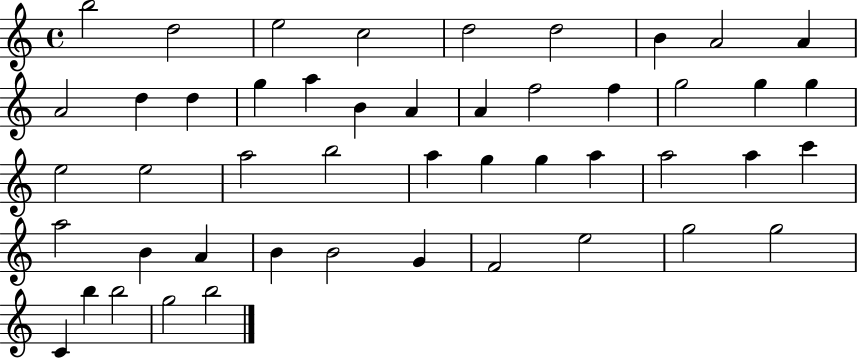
{
  \clef treble
  \time 4/4
  \defaultTimeSignature
  \key c \major
  b''2 d''2 | e''2 c''2 | d''2 d''2 | b'4 a'2 a'4 | \break a'2 d''4 d''4 | g''4 a''4 b'4 a'4 | a'4 f''2 f''4 | g''2 g''4 g''4 | \break e''2 e''2 | a''2 b''2 | a''4 g''4 g''4 a''4 | a''2 a''4 c'''4 | \break a''2 b'4 a'4 | b'4 b'2 g'4 | f'2 e''2 | g''2 g''2 | \break c'4 b''4 b''2 | g''2 b''2 | \bar "|."
}